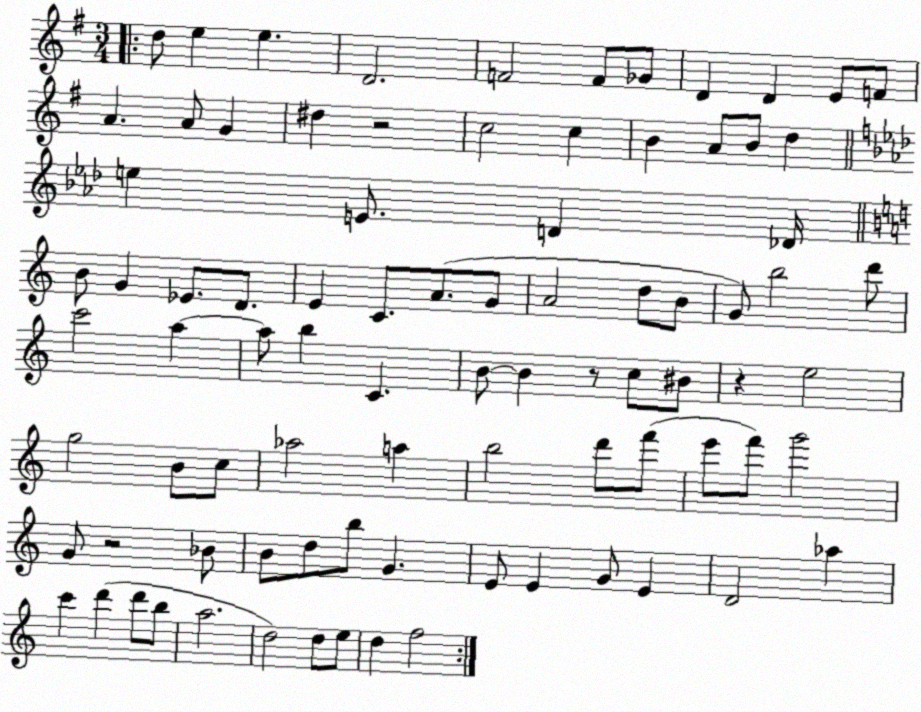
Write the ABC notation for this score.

X:1
T:
M:3/4
L:1/8
K:G
|: d e2 e3 | D6 | =F4 =F _G | D2 D2 E =F |
A3 A G2 | ^d2 z4 | c4 c2 | B2 A B d2 ||
K:Ab
=e2 =E3/2 =D2 _D/2 ||
K:Am
B G2 _E3/2 D3/2 | E2 C3/2 (A3/2 G | A4 d B | G) b4 d' |
c'4 a2- | a b2 C3 | B- B2 z c ^B | z2 e4 |
g4 B c | _a4 =a2 | b4 d' (f' | e' f') g'4 |
G z4 _B | B d b G3 | E E2 G E2 | D4 _a2 |
c'2 (d'2 d' b | a6 | d4) d e | d2 f4 :|